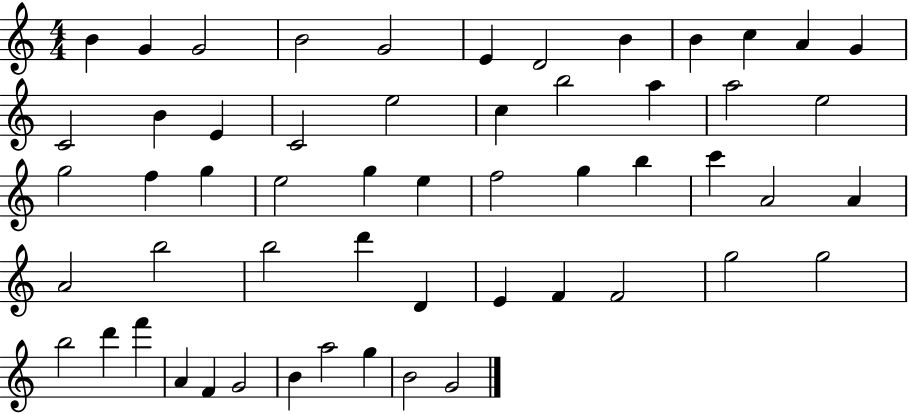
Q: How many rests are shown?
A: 0